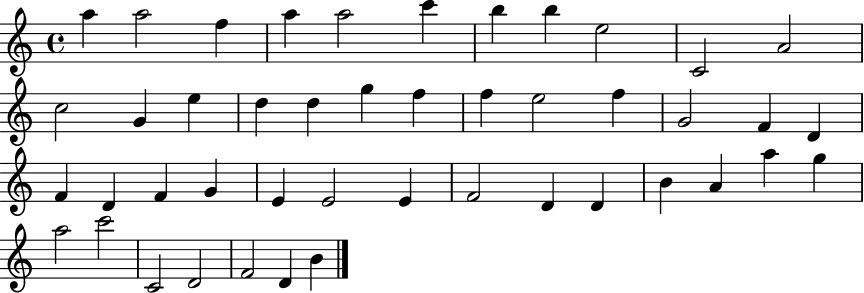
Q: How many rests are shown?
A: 0